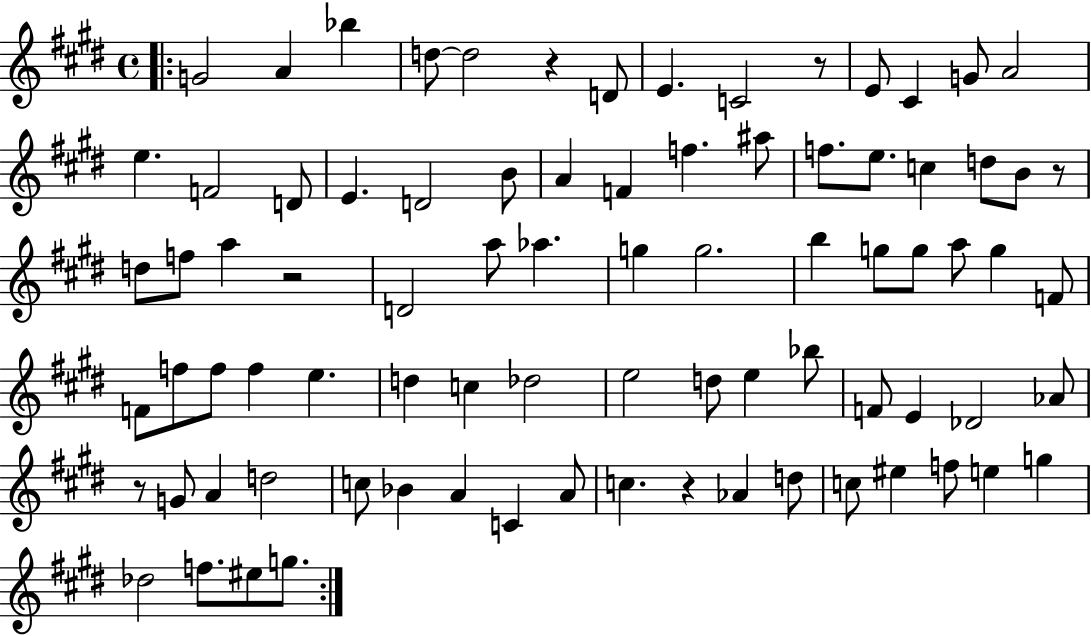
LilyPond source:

{
  \clef treble
  \time 4/4
  \defaultTimeSignature
  \key e \major
  \repeat volta 2 { \bar ".|:" g'2 a'4 bes''4 | d''8~ d''2 r4 d'8 | e'4. c'2 r8 | e'8 cis'4 g'8 a'2 | \break e''4. f'2 d'8 | e'4. d'2 b'8 | a'4 f'4 f''4. ais''8 | f''8. e''8. c''4 d''8 b'8 r8 | \break d''8 f''8 a''4 r2 | d'2 a''8 aes''4. | g''4 g''2. | b''4 g''8 g''8 a''8 g''4 f'8 | \break f'8 f''8 f''8 f''4 e''4. | d''4 c''4 des''2 | e''2 d''8 e''4 bes''8 | f'8 e'4 des'2 aes'8 | \break r8 g'8 a'4 d''2 | c''8 bes'4 a'4 c'4 a'8 | c''4. r4 aes'4 d''8 | c''8 eis''4 f''8 e''4 g''4 | \break des''2 f''8. eis''8 g''8. | }
}